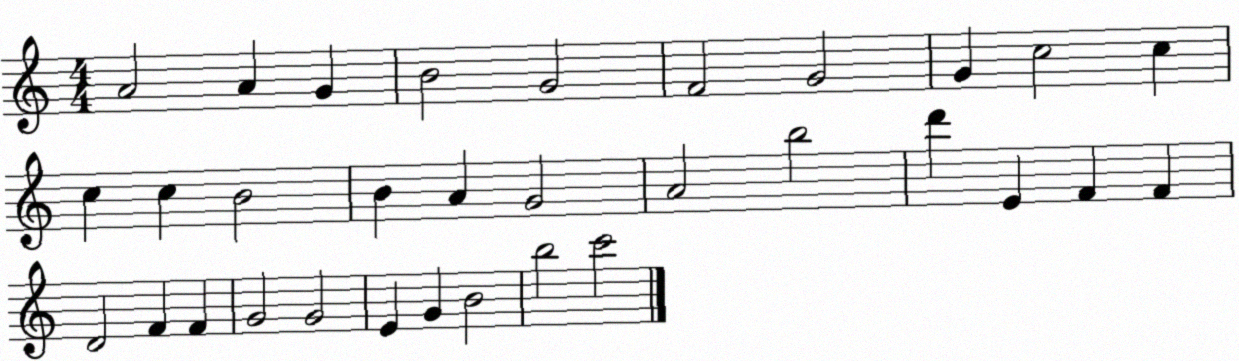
X:1
T:
M:4/4
L:1/8
K:C
A4 A2 G2 | B4 G4 | F4 G4 | G2 c4 c2 |
c2 c2 B4 | B2 A2 G4 | A4 b4 | d'2 E2 F2 F2 |
D4 F2 F2 | G4 G4 | E2 G2 B4 | b4 c'4 |]